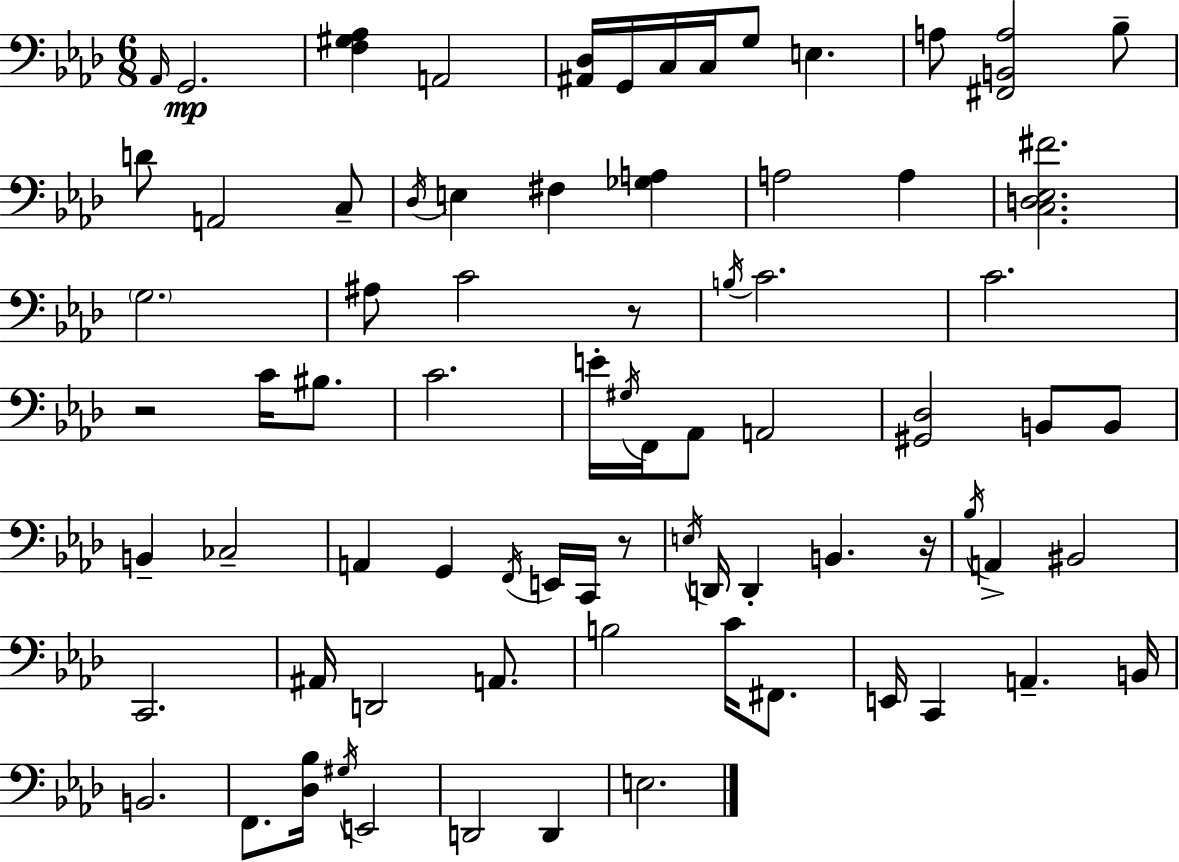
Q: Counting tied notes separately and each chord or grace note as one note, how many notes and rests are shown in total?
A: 77